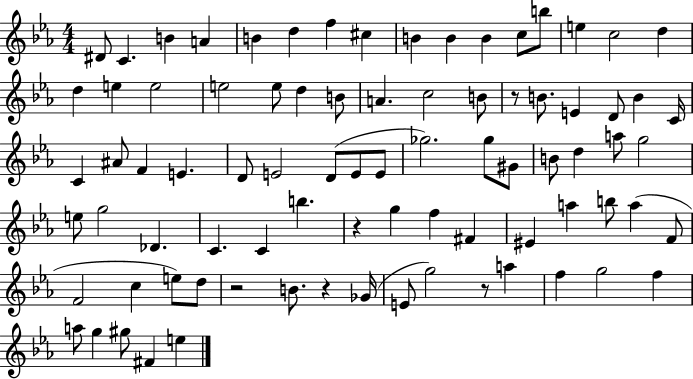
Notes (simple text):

D#4/e C4/q. B4/q A4/q B4/q D5/q F5/q C#5/q B4/q B4/q B4/q C5/e B5/e E5/q C5/h D5/q D5/q E5/q E5/h E5/h E5/e D5/q B4/e A4/q. C5/h B4/e R/e B4/e. E4/q D4/e B4/q C4/s C4/q A#4/e F4/q E4/q. D4/e E4/h D4/e E4/e E4/e Gb5/h. Gb5/e G#4/e B4/e D5/q A5/e G5/h E5/e G5/h Db4/q. C4/q. C4/q B5/q. R/q G5/q F5/q F#4/q E#4/q A5/q B5/e A5/q F4/e F4/h C5/q E5/e D5/e R/h B4/e. R/q Gb4/s E4/e G5/h R/e A5/q F5/q G5/h F5/q A5/e G5/q G#5/e F#4/q E5/q